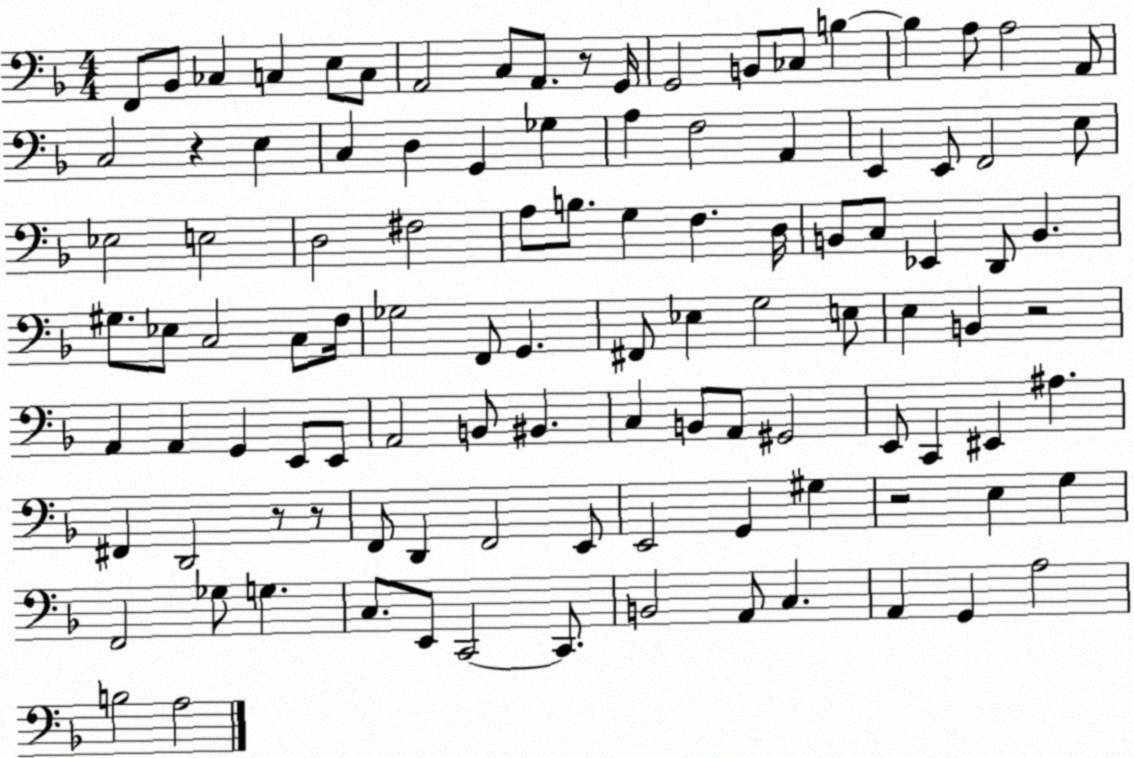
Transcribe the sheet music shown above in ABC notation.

X:1
T:
M:4/4
L:1/8
K:F clef=bass
F,, B,, _C,2 =C,2 E, =C, | A,,4 C, A,,3/2 z G,,/2 | G,,4 =B,, _C, =B,2- | =B,2 A, A,4 A,, |
C,4 z2 E,2 | C,2 D,2 G,,2 _G,2 | A,2 F,4 A,,2 | E,,2 E,, F,,4 E, |
_E,4 =E,4 | D,4 ^F,4 | A, =B,3/2 G,2 F,3 D,/2 | =B,, C, _E,,2 D,, =B,,3 |
^G,3/2 _E, C,4 C, F,/2 | _G,4 F,, =G,,3 | ^F,, _E,2 G,4 =E, | E,2 =B,,2 z4 |
A,,2 A,,2 G,,2 E,, E,, | A,,4 =B,, ^B,,3 | C,2 =B,, A,, ^G,,4 | E,, C,,2 ^E,,2 ^A,3 |
^F,,2 D,,4 z z | F,, D,,2 F,,4 E,, | E,,4 G,,2 ^G,2 | z4 E,2 G,2 |
F,,4 _G, =G,3 | C,3/2 E,, C,,4- C,,3/2 | =B,,4 A,, C,3 | A,,2 G,,2 A,4 |
=B,4 A,4 |]